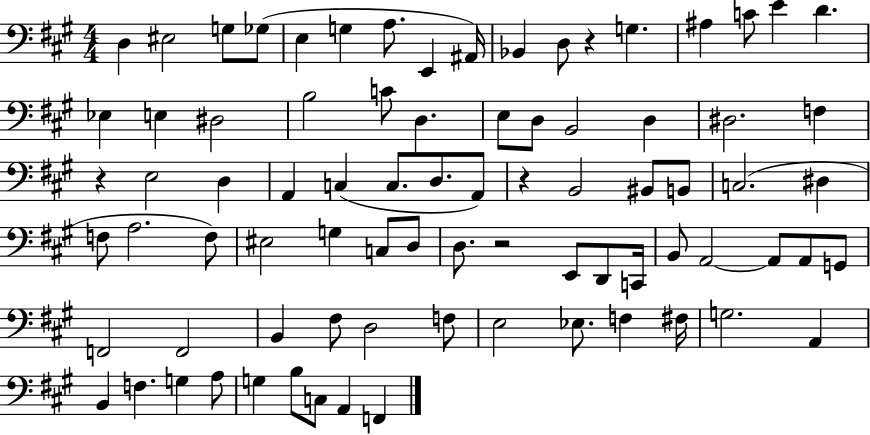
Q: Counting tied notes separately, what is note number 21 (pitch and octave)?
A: C4